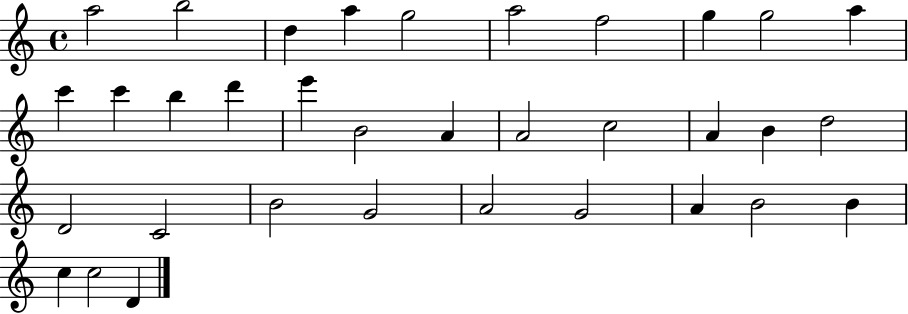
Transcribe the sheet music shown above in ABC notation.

X:1
T:
M:C
L:1/8
K:C
a4 b4 | d2 a2 g4 | a4 f4 | g2 g4 a2 |
c'2 c'2 b2 d'2 | e'2 B4 A2 | A4 c4 | A2 B2 d4 |
D4 C4 | B4 G4 | A4 G4 | A2 B4 B2 |
c2 c4 D2 |]